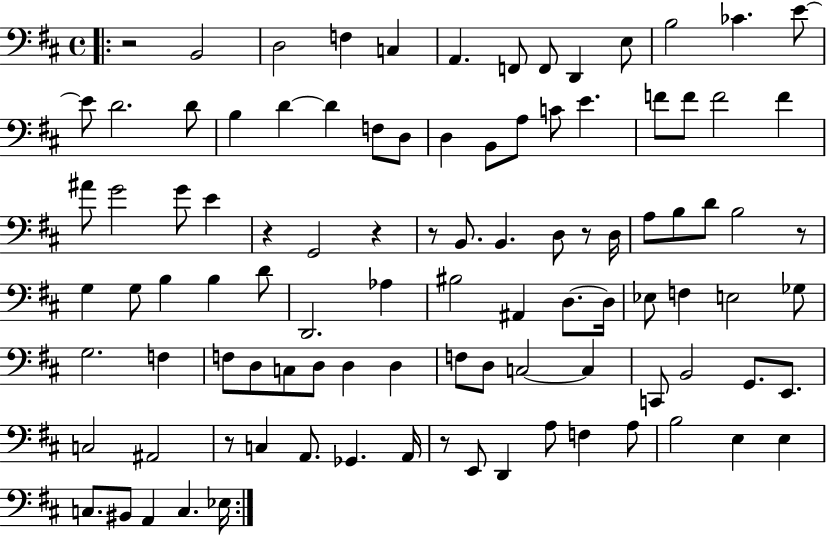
{
  \clef bass
  \time 4/4
  \defaultTimeSignature
  \key d \major
  \repeat volta 2 { \bar ".|:" r2 b,2 | d2 f4 c4 | a,4. f,8 f,8 d,4 e8 | b2 ces'4. e'8~ | \break e'8 d'2. d'8 | b4 d'4~ d'4 f8 d8 | d4 b,8 a8 c'8 e'4. | f'8 f'8 f'2 f'4 | \break ais'8 g'2 g'8 e'4 | r4 g,2 r4 | r8 b,8. b,4. d8 r8 d16 | a8 b8 d'8 b2 r8 | \break g4 g8 b4 b4 d'8 | d,2. aes4 | bis2 ais,4 d8.~ d16 | ees8 f4 e2 ges8 | \break g2. f4 | f8 d8 c8 d8 d4 d4 | f8 d8 c2~ c4 | c,8 b,2 g,8. e,8. | \break c2 ais,2 | r8 c4 a,8. ges,4. a,16 | r8 e,8 d,4 a8 f4 a8 | b2 e4 e4 | \break c8. bis,8 a,4 c4. ees16 | }
}